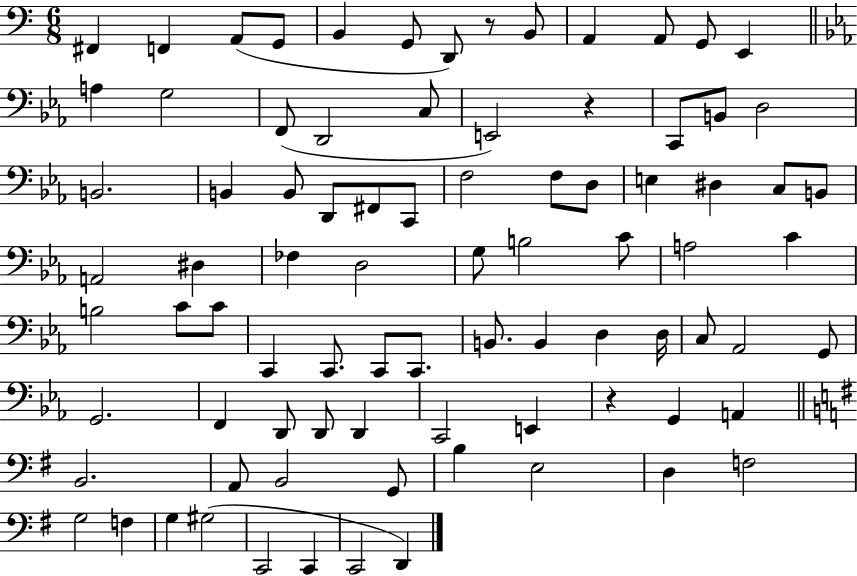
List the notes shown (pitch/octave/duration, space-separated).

F#2/q F2/q A2/e G2/e B2/q G2/e D2/e R/e B2/e A2/q A2/e G2/e E2/q A3/q G3/h F2/e D2/h C3/e E2/h R/q C2/e B2/e D3/h B2/h. B2/q B2/e D2/e F#2/e C2/e F3/h F3/e D3/e E3/q D#3/q C3/e B2/e A2/h D#3/q Fb3/q D3/h G3/e B3/h C4/e A3/h C4/q B3/h C4/e C4/e C2/q C2/e. C2/e C2/e. B2/e. B2/q D3/q D3/s C3/e Ab2/h G2/e G2/h. F2/q D2/e D2/e D2/q C2/h E2/q R/q G2/q A2/q B2/h. A2/e B2/h G2/e B3/q E3/h D3/q F3/h G3/h F3/q G3/q G#3/h C2/h C2/q C2/h D2/q